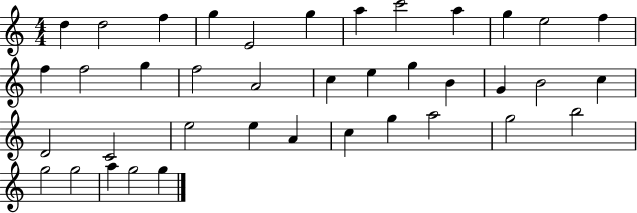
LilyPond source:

{
  \clef treble
  \numericTimeSignature
  \time 4/4
  \key c \major
  d''4 d''2 f''4 | g''4 e'2 g''4 | a''4 c'''2 a''4 | g''4 e''2 f''4 | \break f''4 f''2 g''4 | f''2 a'2 | c''4 e''4 g''4 b'4 | g'4 b'2 c''4 | \break d'2 c'2 | e''2 e''4 a'4 | c''4 g''4 a''2 | g''2 b''2 | \break g''2 g''2 | a''4 g''2 g''4 | \bar "|."
}